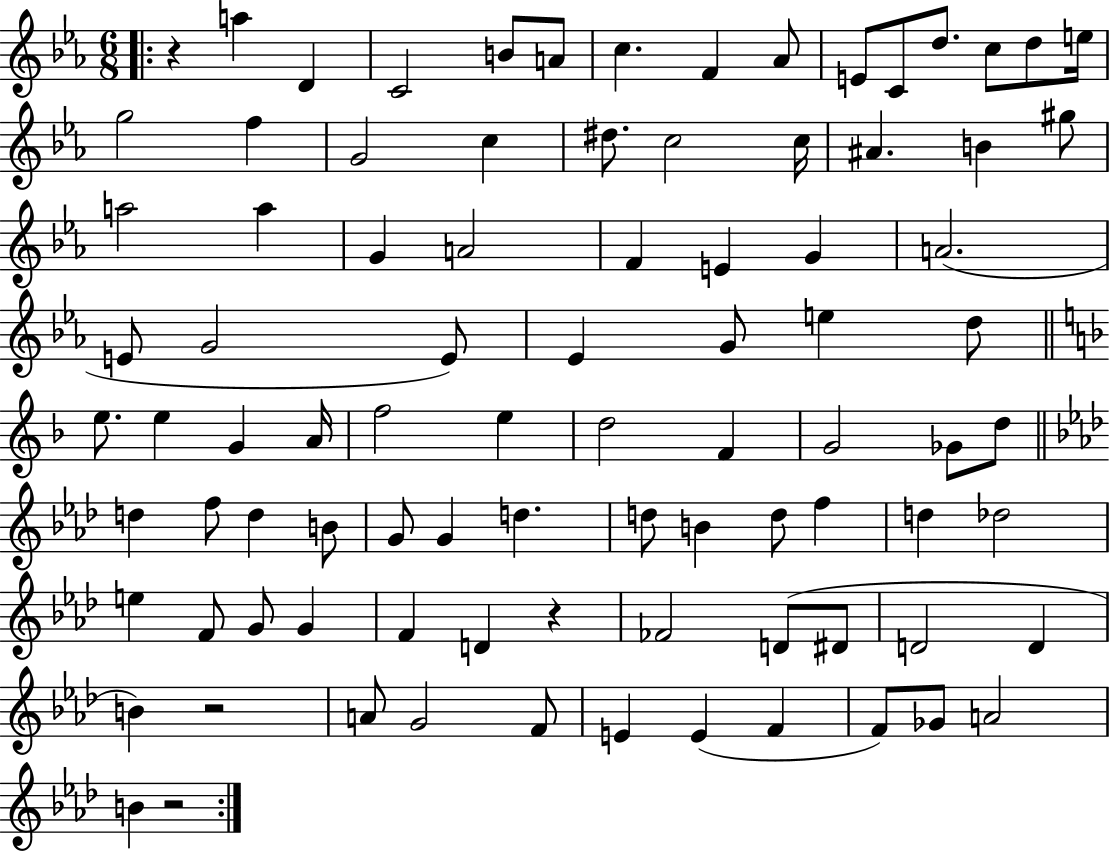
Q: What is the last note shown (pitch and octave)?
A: B4